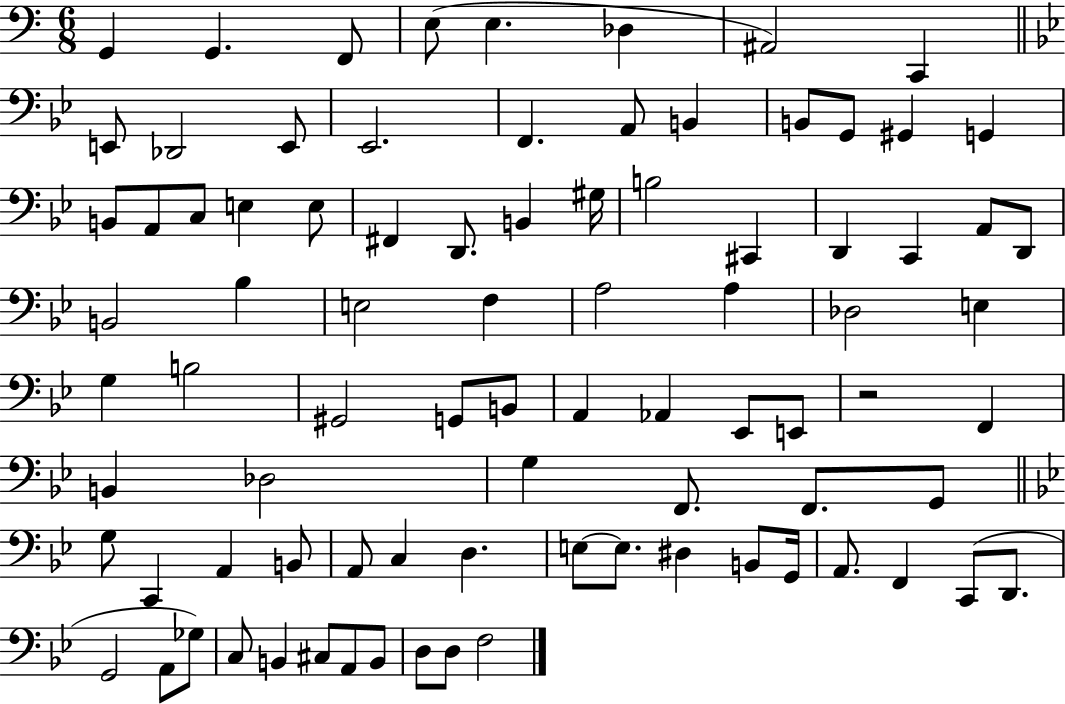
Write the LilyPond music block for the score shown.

{
  \clef bass
  \numericTimeSignature
  \time 6/8
  \key c \major
  g,4 g,4. f,8 | e8( e4. des4 | ais,2) c,4 | \bar "||" \break \key g \minor e,8 des,2 e,8 | ees,2. | f,4. a,8 b,4 | b,8 g,8 gis,4 g,4 | \break b,8 a,8 c8 e4 e8 | fis,4 d,8. b,4 gis16 | b2 cis,4 | d,4 c,4 a,8 d,8 | \break b,2 bes4 | e2 f4 | a2 a4 | des2 e4 | \break g4 b2 | gis,2 g,8 b,8 | a,4 aes,4 ees,8 e,8 | r2 f,4 | \break b,4 des2 | g4 f,8. f,8. g,8 | \bar "||" \break \key g \minor g8 c,4 a,4 b,8 | a,8 c4 d4. | e8~ e8. dis4 b,8 g,16 | a,8. f,4 c,8( d,8. | \break g,2 a,8 ges8) | c8 b,4 cis8 a,8 b,8 | d8 d8 f2 | \bar "|."
}